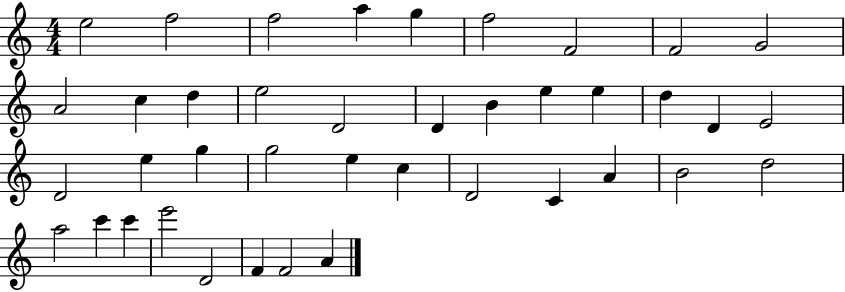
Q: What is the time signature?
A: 4/4